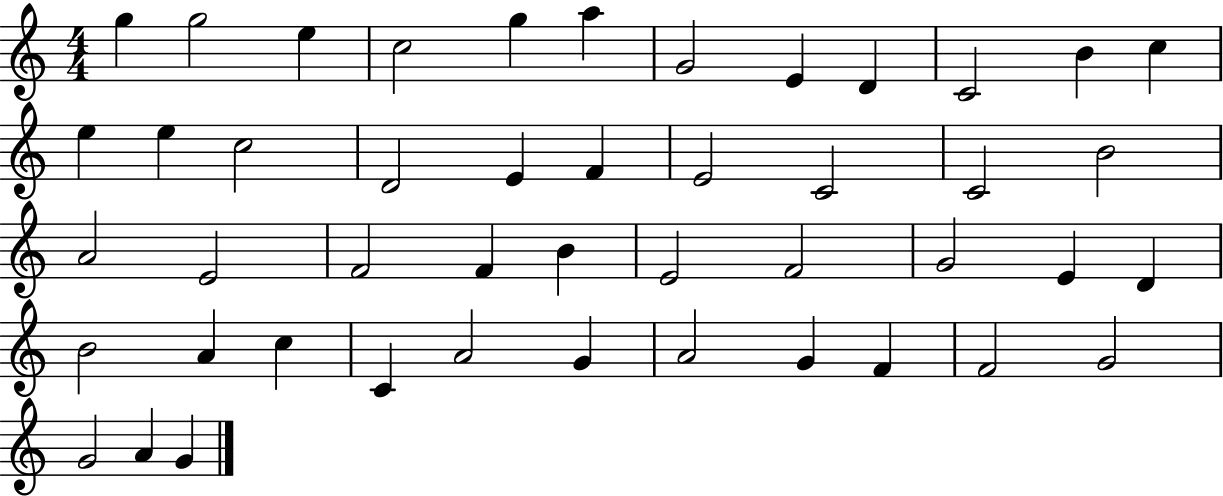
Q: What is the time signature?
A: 4/4